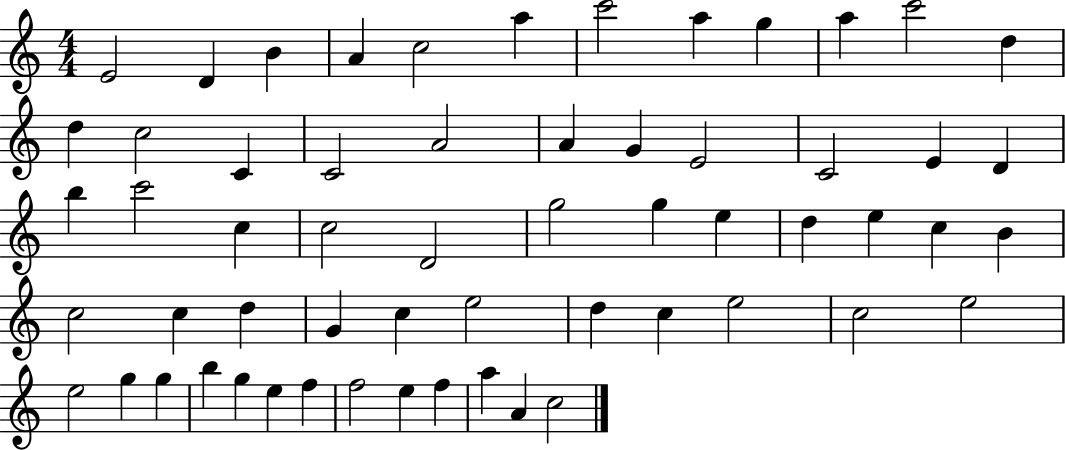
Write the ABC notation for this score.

X:1
T:
M:4/4
L:1/8
K:C
E4 D2 B2 | A2 c4 a2 | c'4 a2 g2 | a2 c'4 d2 |
d2 c4 C2 | C4 A4 | A2 G2 E4 | C4 E2 D2 |
b2 c'4 c2 | c4 D4 | g4 g2 e2 | d2 e2 c2 B2 |
c4 c2 d2 | G2 c2 e4 | d2 c2 e4 | c4 e4 |
e4 g2 g2 | b2 g2 e2 f2 | f4 e2 f2 | a2 A2 c4 |]